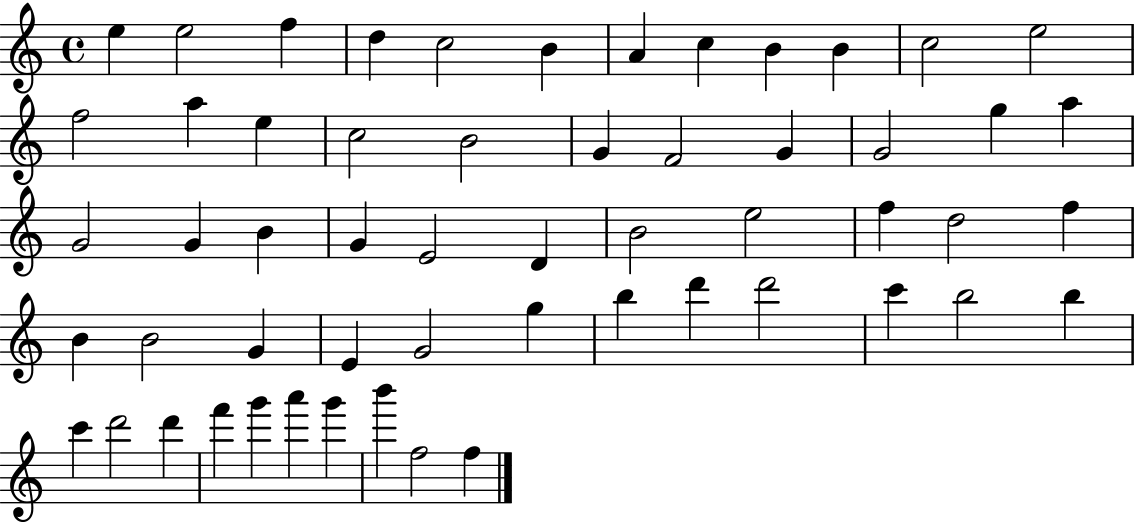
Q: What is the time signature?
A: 4/4